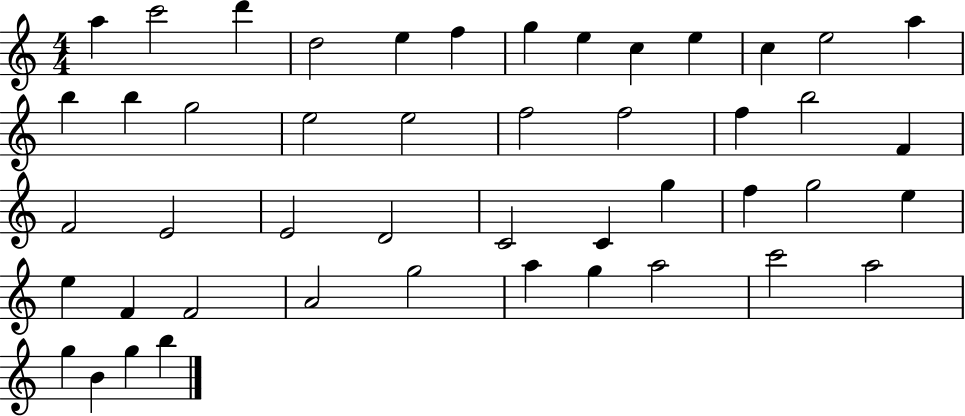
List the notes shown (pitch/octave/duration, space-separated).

A5/q C6/h D6/q D5/h E5/q F5/q G5/q E5/q C5/q E5/q C5/q E5/h A5/q B5/q B5/q G5/h E5/h E5/h F5/h F5/h F5/q B5/h F4/q F4/h E4/h E4/h D4/h C4/h C4/q G5/q F5/q G5/h E5/q E5/q F4/q F4/h A4/h G5/h A5/q G5/q A5/h C6/h A5/h G5/q B4/q G5/q B5/q